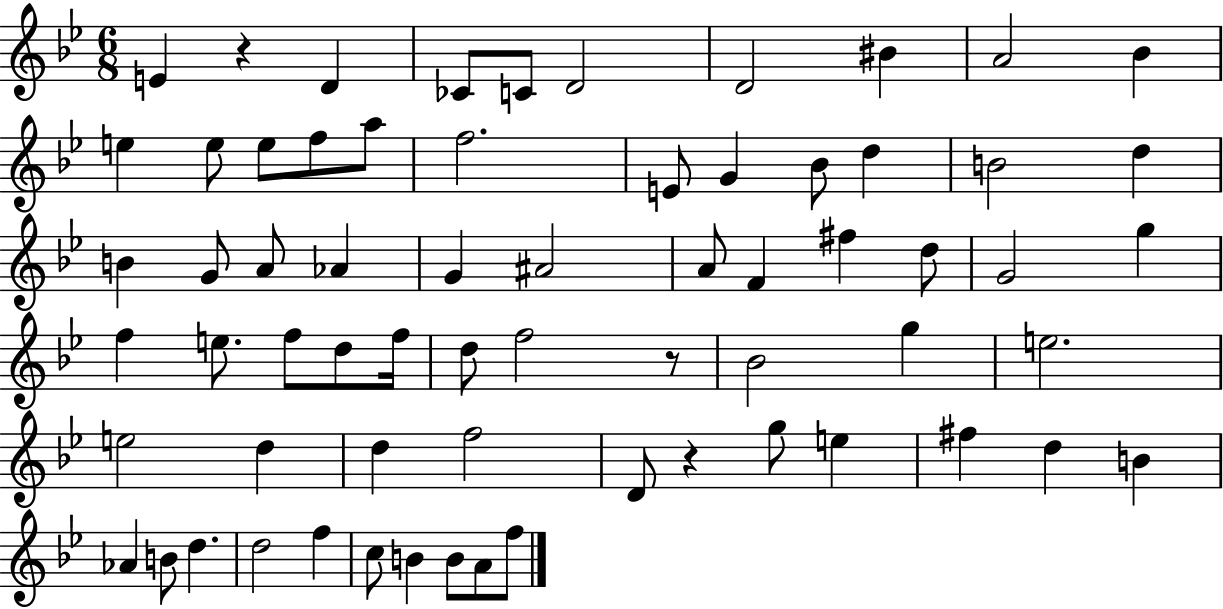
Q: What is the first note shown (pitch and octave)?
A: E4